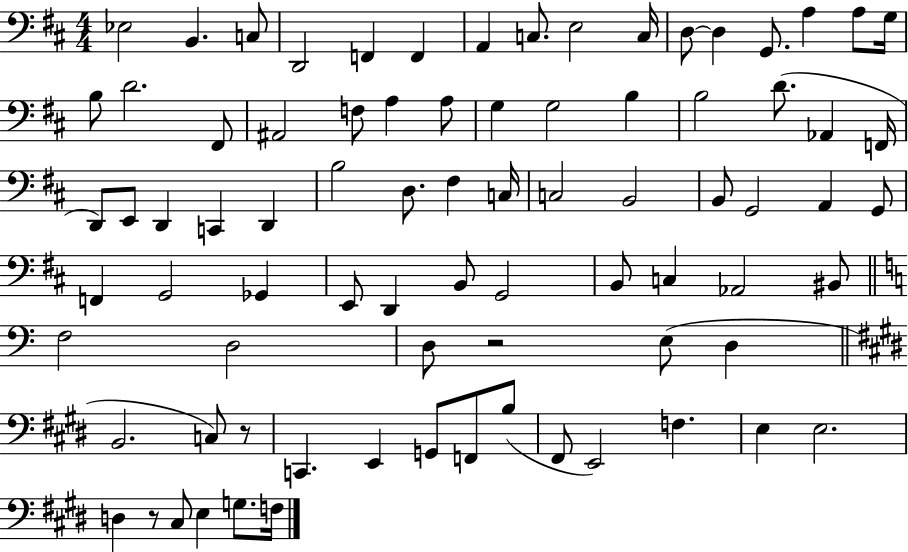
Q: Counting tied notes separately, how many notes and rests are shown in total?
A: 81